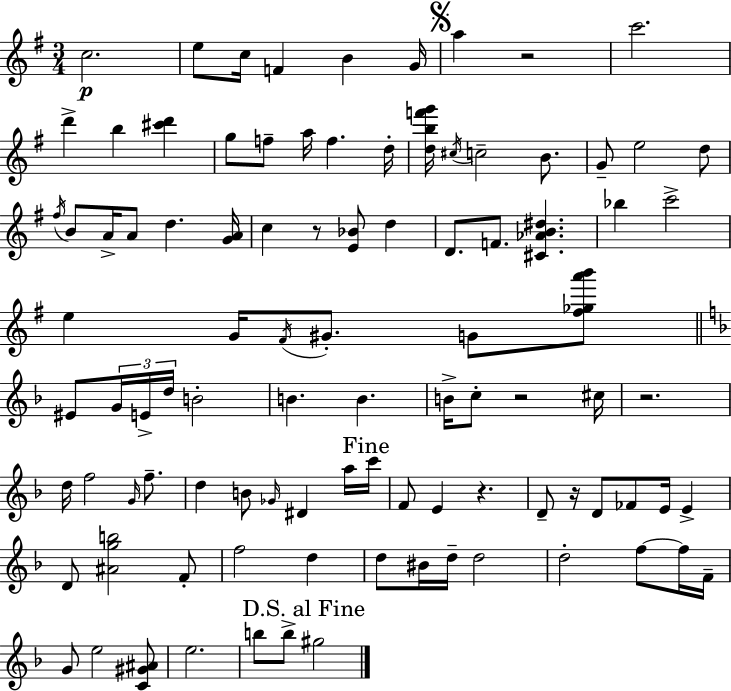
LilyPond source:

{
  \clef treble
  \numericTimeSignature
  \time 3/4
  \key g \major
  c''2.\p | e''8 c''16 f'4 b'4 g'16 | \mark \markup { \musicglyph "scripts.segno" } a''4 r2 | c'''2. | \break d'''4-> b''4 <cis''' d'''>4 | g''8 f''8-- a''16 f''4. d''16-. | <d'' b'' f''' g'''>16 \acciaccatura { cis''16 } c''2-- b'8. | g'8-- e''2 d''8 | \break \acciaccatura { fis''16 } b'8 a'16-> a'8 d''4. <g' a'>16 | c''4 r8 <e' bes'>8 d''4 | d'8. f'8. <cis' aes' b' dis''>4. | bes''4 c'''2-> | \break e''4 g'16 \acciaccatura { fis'16 } gis'8.-. g'8 <fis'' ges'' a''' b'''>8 | \bar "||" \break \key d \minor eis'8 \tuplet 3/2 { g'16 e'16-> d''16 } b'2-. | b'4. b'4. | b'16-> c''8-. r2 cis''16 | r2. | \break d''16 f''2 \grace { g'16 } f''8.-- | d''4 b'8 \grace { ges'16 } dis'4 a''16 c'''16 | \once \override Score.RehearsalMark.break-visibility = #begin-of-line-invisible \once \override Score.RehearsalMark.self-alignment-X = #RIGHT \mark "Fine" f'8 e'4 r4. | d'8-- r16 d'8 fes'8 e'16 e'4-> | \break d'8 <ais' g'' b''>2 f'8-. | f''2 d''4 | d''8 bis'16 d''16-- d''2 | d''2-. f''8~ f''16 f'16-- | \break g'8 e''2 <c' gis' ais'>8 | e''2. | b''8 b''8-> gis''2 | \once \override Score.RehearsalMark.break-visibility = #begin-of-line-invisible \once \override Score.RehearsalMark.self-alignment-X = #RIGHT \mark "D.S. al Fine" \bar "|."
}